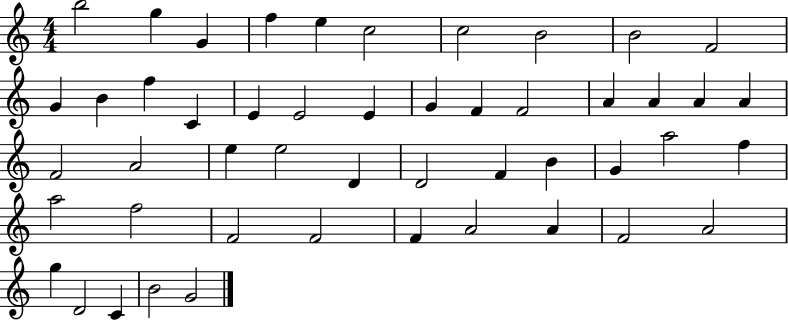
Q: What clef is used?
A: treble